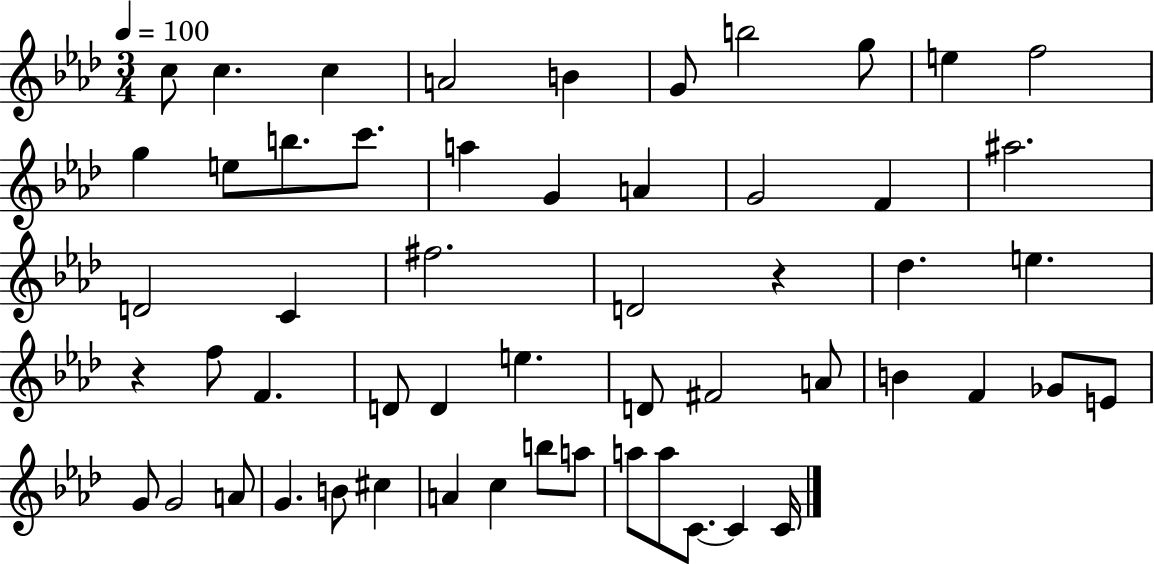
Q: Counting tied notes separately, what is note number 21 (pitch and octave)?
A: D4